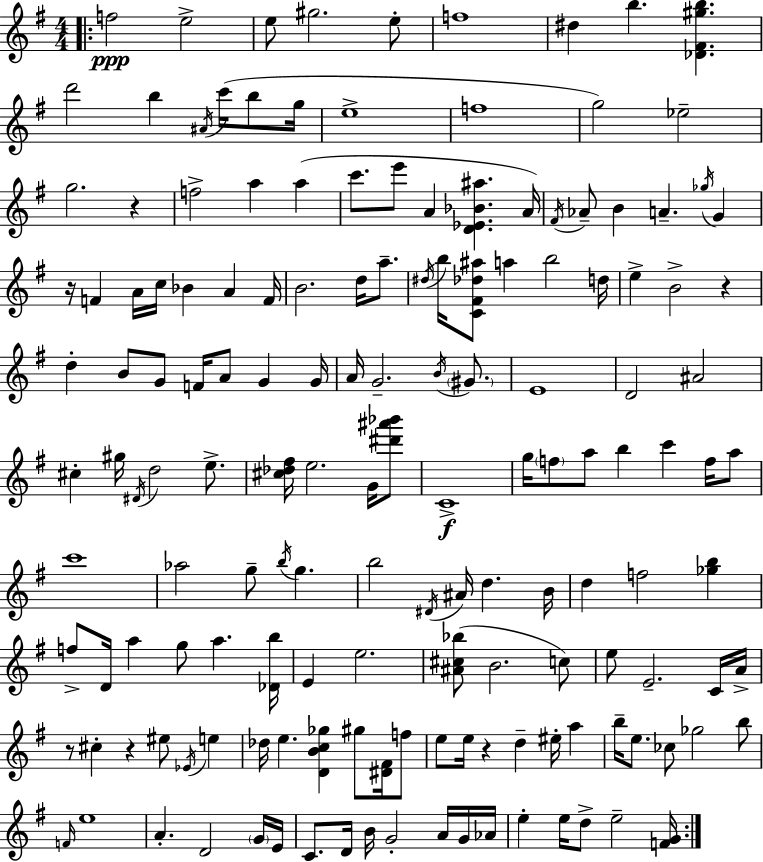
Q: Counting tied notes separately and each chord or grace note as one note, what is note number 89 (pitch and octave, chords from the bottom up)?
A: D#4